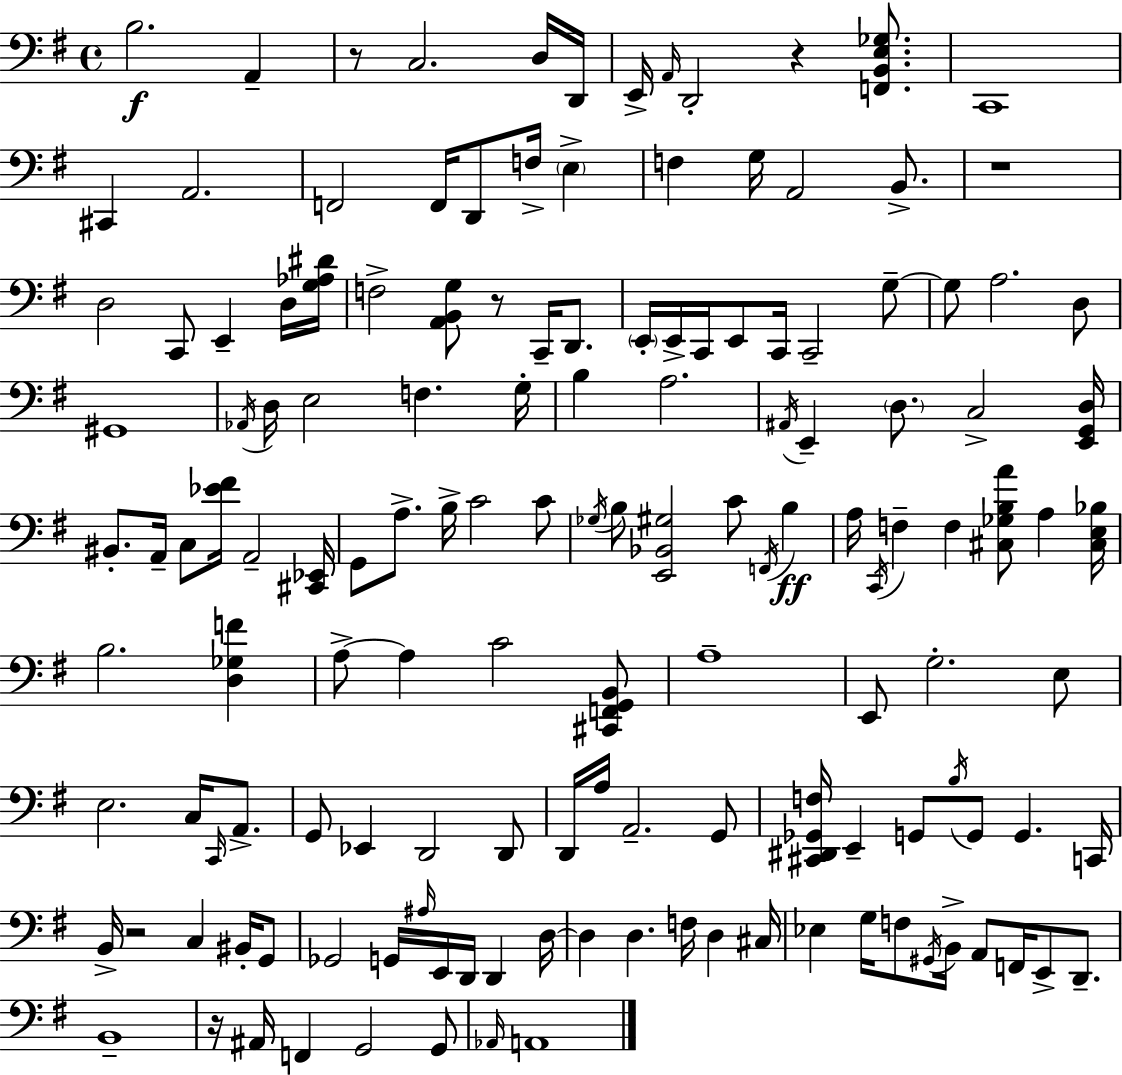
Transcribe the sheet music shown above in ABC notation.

X:1
T:
M:C
L:1/8
K:G clef=bass
!f!B,6 !tenuto!A,,2 | z C,6 D,/2 D,,/2 | !accent!E,,/2 {A,,/2} .D,,4 z2 [=F,,B,,E,_G,]3/2 | C,,8 |
^C,,2 A,,6 | =F,,4 =F,,/2 D,, !accent!=F,/2 !accent!E,2 | =F,2 G,/2 A,,4 !accent!B,,3/2 | z8 |
D,4 C,, !tenuto!E,,2 D,/2 [G,_A,^D]/2 | !accent!=F,4 [A,,B,,G,] z !tenuto!C,,/2 D,,3/2 | .E,,/2 !accent!E,,/2 C,,/2 E,, C,,/2 !tenuto!C,,4 !tenuto!G,- | G, A,6 D, |
^G,,8 | {/_A,,/2} D,/2 E,4 =F,3 .G,/2 | B,2 A,6 | {/^A,,/2} !tenuto!E,,2 D,3/2 !accent!C,4 [E,,G,,D,]/2 |
.^B,,3/2 !tenuto!A,,/2 C, [_EF]/2 !tenuto!A,,4 [^C,,_E,,]/2 | G,, !accent!A,3/2 !accent!B,/2 C4 C | {/_G,/2} B, [E,,_B,,^G,]4 C {/=F,,/2} !ff!=B,2 | A,/2 {/C,,/2} !tenuto!=F,2 =F,2 [^C,_G,B,A] A,2 [^C,E,_B,]/2 |
B,6 [D,_G,=F]2 | !accent!A,- A,2 C4 [^C,,=F,,G,,B,,] | !tenuto!A,8 | E,, .G,6 E, |
E,6 C,/2 {C,,/2} !accent!A,,3/2 | G,, _E,,2 D,,4 D,, | D,,/2 A,/2 !tenuto!A,,6 G,, | [^C,,^D,,_G,,=F,]/2 !tenuto!E,,2 =G,, {/B,/2} =G,, =G,,3 =C,,/2 |
!accent!B,,/2 z4 C,2 .^B,,/2 G,, | _G,,4 =G,,/2 {^A,/2} E,,/2 D,,/2 D,,2 D,/2- | D,2 D,3 =F,/2 D,2 ^C,/2 | _E,2 G,/2 =F, {/^G,,/2} !accent!B,,/2 A,, =F,,/2 !accent!=E,, !tenuto!D,,3/2 |
!tenuto!B,,8 | z/2 ^A,,/2 =F,,2 G,,4 G,, | {_A,,/2} =A,,8 |]